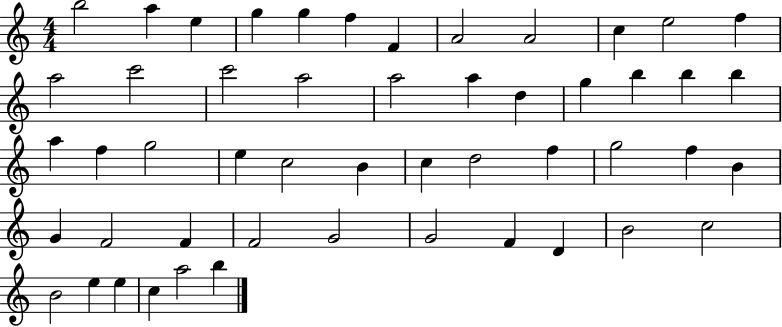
B5/h A5/q E5/q G5/q G5/q F5/q F4/q A4/h A4/h C5/q E5/h F5/q A5/h C6/h C6/h A5/h A5/h A5/q D5/q G5/q B5/q B5/q B5/q A5/q F5/q G5/h E5/q C5/h B4/q C5/q D5/h F5/q G5/h F5/q B4/q G4/q F4/h F4/q F4/h G4/h G4/h F4/q D4/q B4/h C5/h B4/h E5/q E5/q C5/q A5/h B5/q